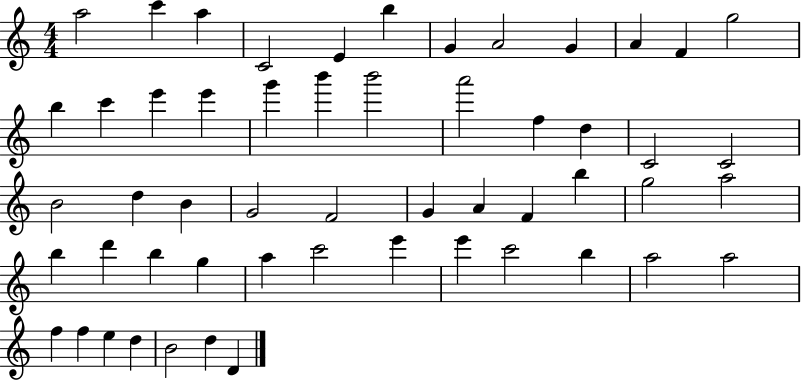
X:1
T:
M:4/4
L:1/8
K:C
a4 c'2 a2 | C4 E2 b2 | G2 A4 G2 | A2 F2 g4 |
b2 c'2 e'2 e'2 | g'2 b'2 b'4 | a'4 f2 d2 | C4 C4 |
B4 d2 B2 | G4 F4 | G2 A2 F2 b2 | g4 a4 |
b2 d'2 b2 g2 | a2 c'4 e'2 | e'2 c'4 b2 | a4 a4 |
f2 f2 e2 d2 | B4 d2 D2 |]